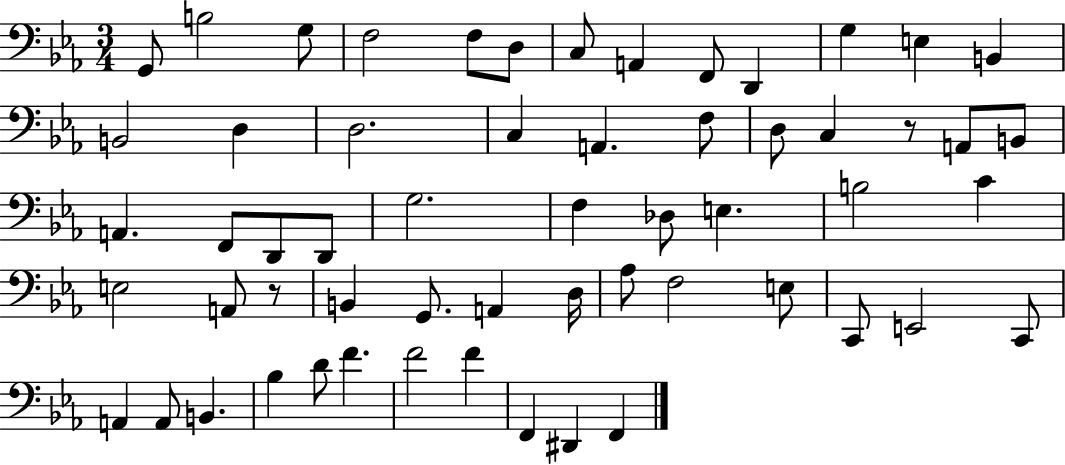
G2/e B3/h G3/e F3/h F3/e D3/e C3/e A2/q F2/e D2/q G3/q E3/q B2/q B2/h D3/q D3/h. C3/q A2/q. F3/e D3/e C3/q R/e A2/e B2/e A2/q. F2/e D2/e D2/e G3/h. F3/q Db3/e E3/q. B3/h C4/q E3/h A2/e R/e B2/q G2/e. A2/q D3/s Ab3/e F3/h E3/e C2/e E2/h C2/e A2/q A2/e B2/q. Bb3/q D4/e F4/q. F4/h F4/q F2/q D#2/q F2/q